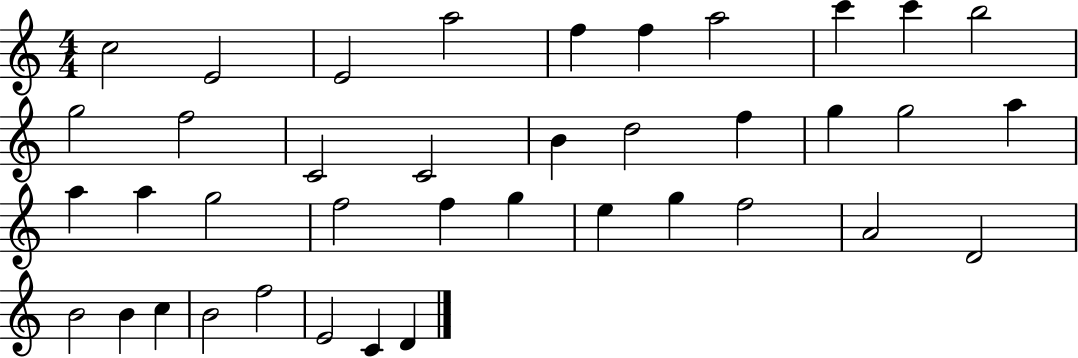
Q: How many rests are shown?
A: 0